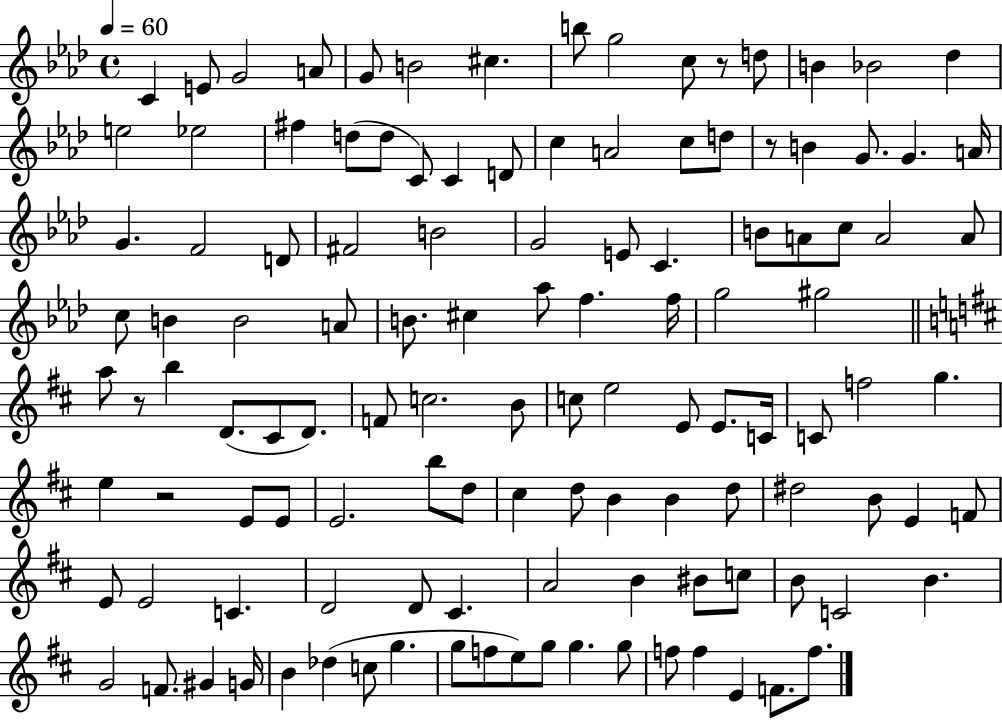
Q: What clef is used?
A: treble